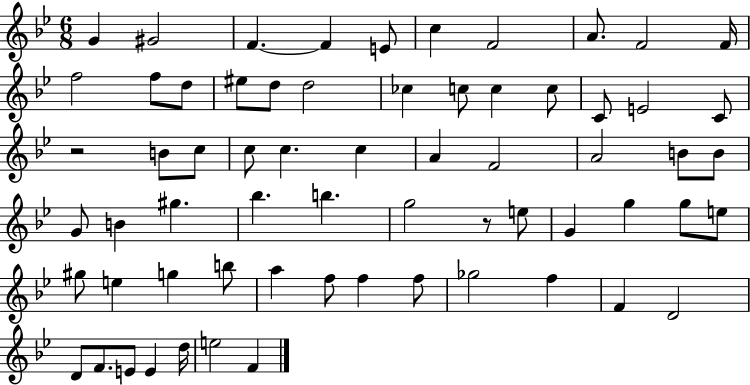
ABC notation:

X:1
T:
M:6/8
L:1/8
K:Bb
G2 ^G4 | F3- F2 =E | c2 F4 | A3/2 F4 F/2 |
f4 f d | ^e d d4 | _c2 =c =c2 =c | C =E4 C |
z4 =B c | c c3 c2 | A2 F4 | A4 =B =B |
G =B2 ^g3 | b3 =b3 | g4 z =e | G2 g2 g =e |
^g =e2 =g2 =b | a2 f f2 f | _g4 f2 | F2 D4 |
D F3/2 =E =E2 d/2 | =e4 F2 |]